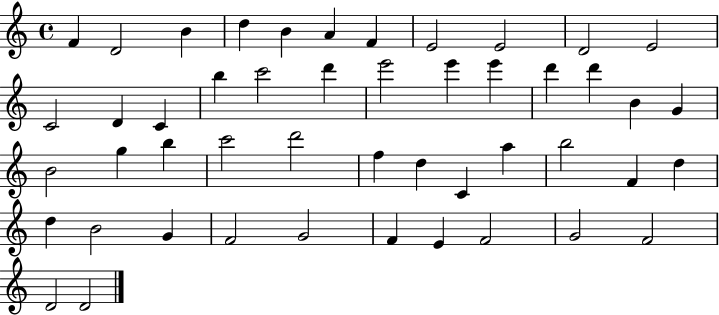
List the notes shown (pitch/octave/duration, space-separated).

F4/q D4/h B4/q D5/q B4/q A4/q F4/q E4/h E4/h D4/h E4/h C4/h D4/q C4/q B5/q C6/h D6/q E6/h E6/q E6/q D6/q D6/q B4/q G4/q B4/h G5/q B5/q C6/h D6/h F5/q D5/q C4/q A5/q B5/h F4/q D5/q D5/q B4/h G4/q F4/h G4/h F4/q E4/q F4/h G4/h F4/h D4/h D4/h